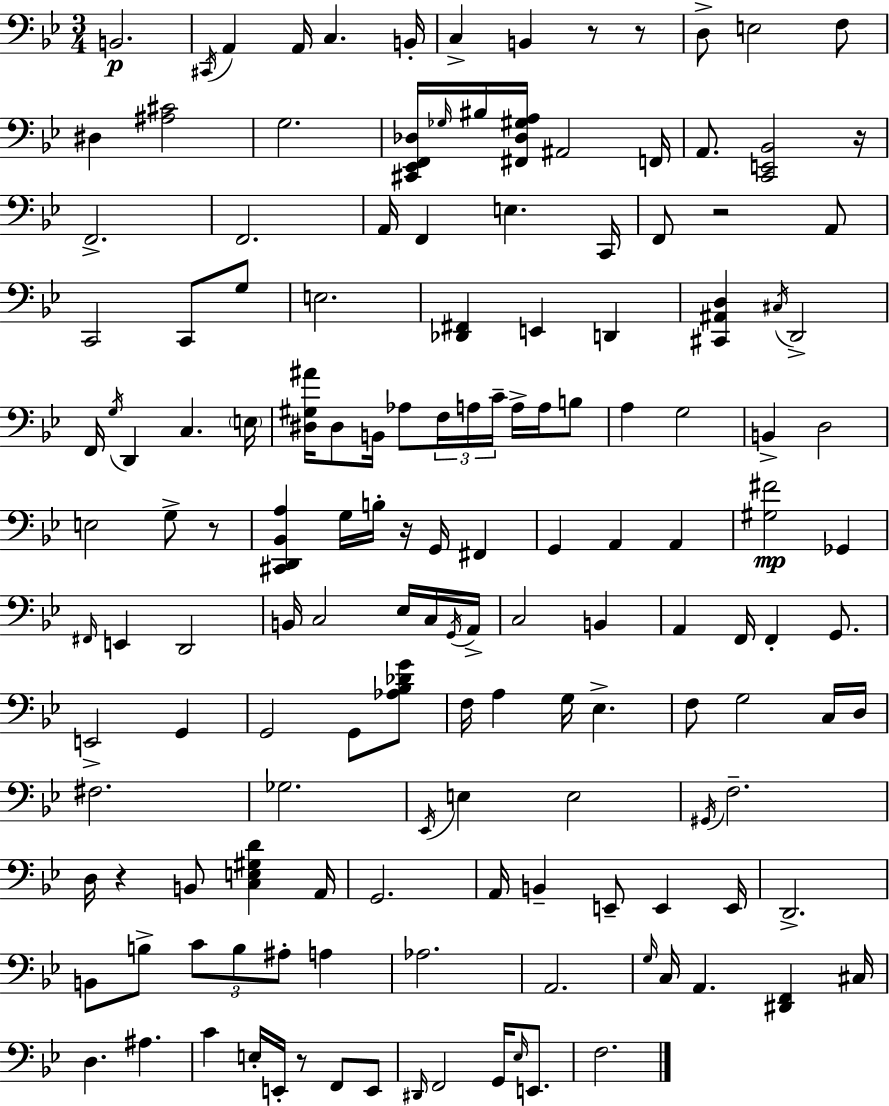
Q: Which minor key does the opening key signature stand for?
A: G minor